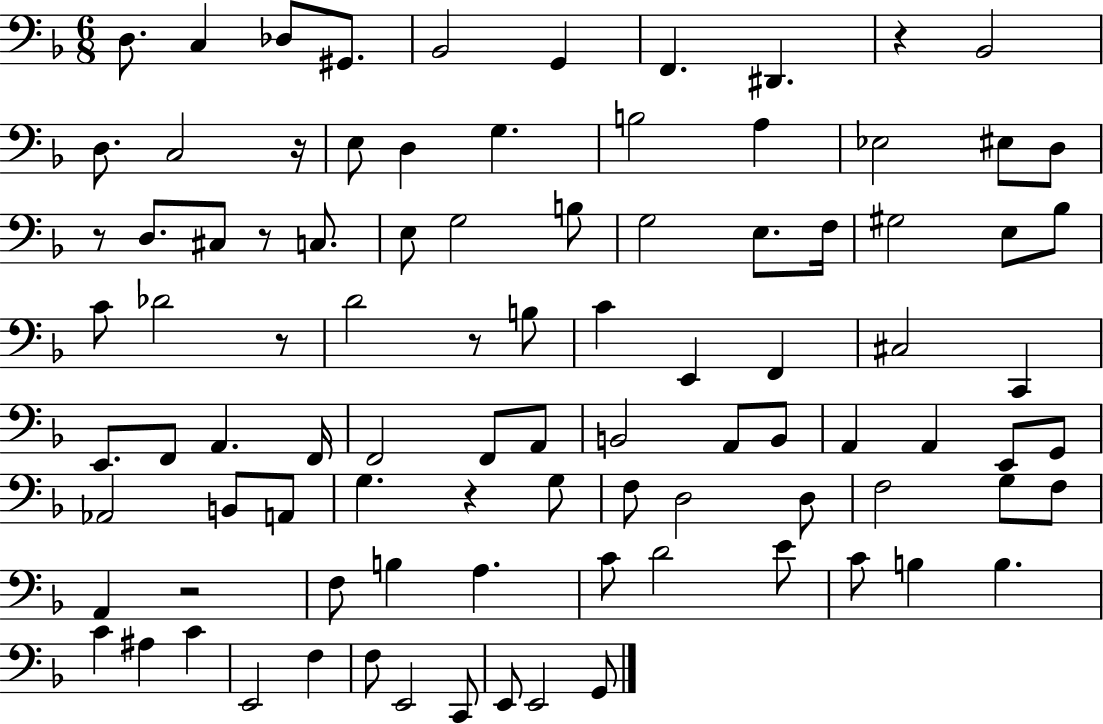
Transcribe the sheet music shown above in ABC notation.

X:1
T:
M:6/8
L:1/8
K:F clef=bass
D,3/2 C,2 _D, ^G,,3/2 | B,,4 G,,2 | F,,3 ^D,,3 | z2 B,,4 |
D,3/2 C,4 z/2 | E, D,2 G,3 | =B,4 A,2 | _E,4 ^E, D, |
z D,3/2 ^C, z =C,3/2 | E, G,4 =B, | G,4 E,3/2 F,/2 | ^G,4 E, B, |
C _D4 z | D4 z =B, | C2 E,,2 F,,2 | ^C,4 =C,,2 |
E,,3/2 F,, A,,3 F,,/2 | F,,4 F,, A,, | =B,,4 A,, =B,, | A,,2 A,,2 E,, G,, |
_A,,4 =B,, =A,, | G,3 z2 G, | F, D,4 D, | F,4 G, F, |
A,,2 z4 | F, =B,2 A,3 | C D4 E | C =B,2 =B,3 |
C2 ^A,2 C2 | E,,4 F,2 | F, E,,4 C,, | E,, E,,4 G,, |]